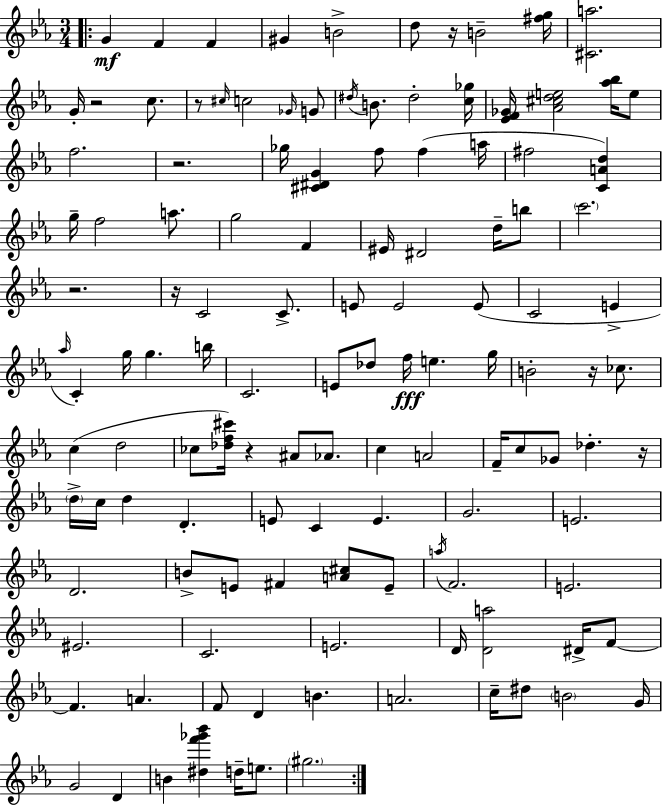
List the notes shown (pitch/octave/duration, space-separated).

G4/q F4/q F4/q G#4/q B4/h D5/e R/s B4/h [F#5,G5]/s [C#4,A5]/h. G4/s R/h C5/e. R/e {C#5/s} C5/h {Gb4/s} G4/e {D#5/s} B4/e. D#5/h [C5,Gb5]/s [Eb4,F4,Gb4]/s [Ab4,C#5,D5,E5]/h [Ab5,Bb5]/s E5/e F5/h. R/h. Gb5/s [C#4,D#4,G4]/q F5/e F5/q A5/s F#5/h [C4,A4,D5]/q G5/s F5/h A5/e. G5/h F4/q E#4/s D#4/h D5/s B5/e C6/h. R/h. R/s C4/h C4/e. E4/e E4/h E4/e C4/h E4/q {Ab5/s} C4/q G5/s G5/q. B5/s C4/h. E4/e Db5/e F5/s E5/q. G5/s B4/h R/s Cb5/e. C5/q D5/h Cb5/e [Db5,F5,C#6]/s R/q A#4/e Ab4/e. C5/q A4/h F4/s C5/e Gb4/e Db5/q. R/s D5/s C5/s D5/q D4/q. E4/e C4/q E4/q. G4/h. E4/h. D4/h. B4/e E4/e F#4/q [A4,C#5]/e E4/e {A5/s} F4/h. E4/h. E#4/h. C4/h. E4/h. D4/s [D4,A5]/h D#4/s F4/e F4/q. A4/q. F4/e D4/q B4/q. A4/h. C5/s D#5/e B4/h G4/s G4/h D4/q B4/q [D#5,F6,Gb6,Bb6]/q D5/s E5/e. G#5/h.